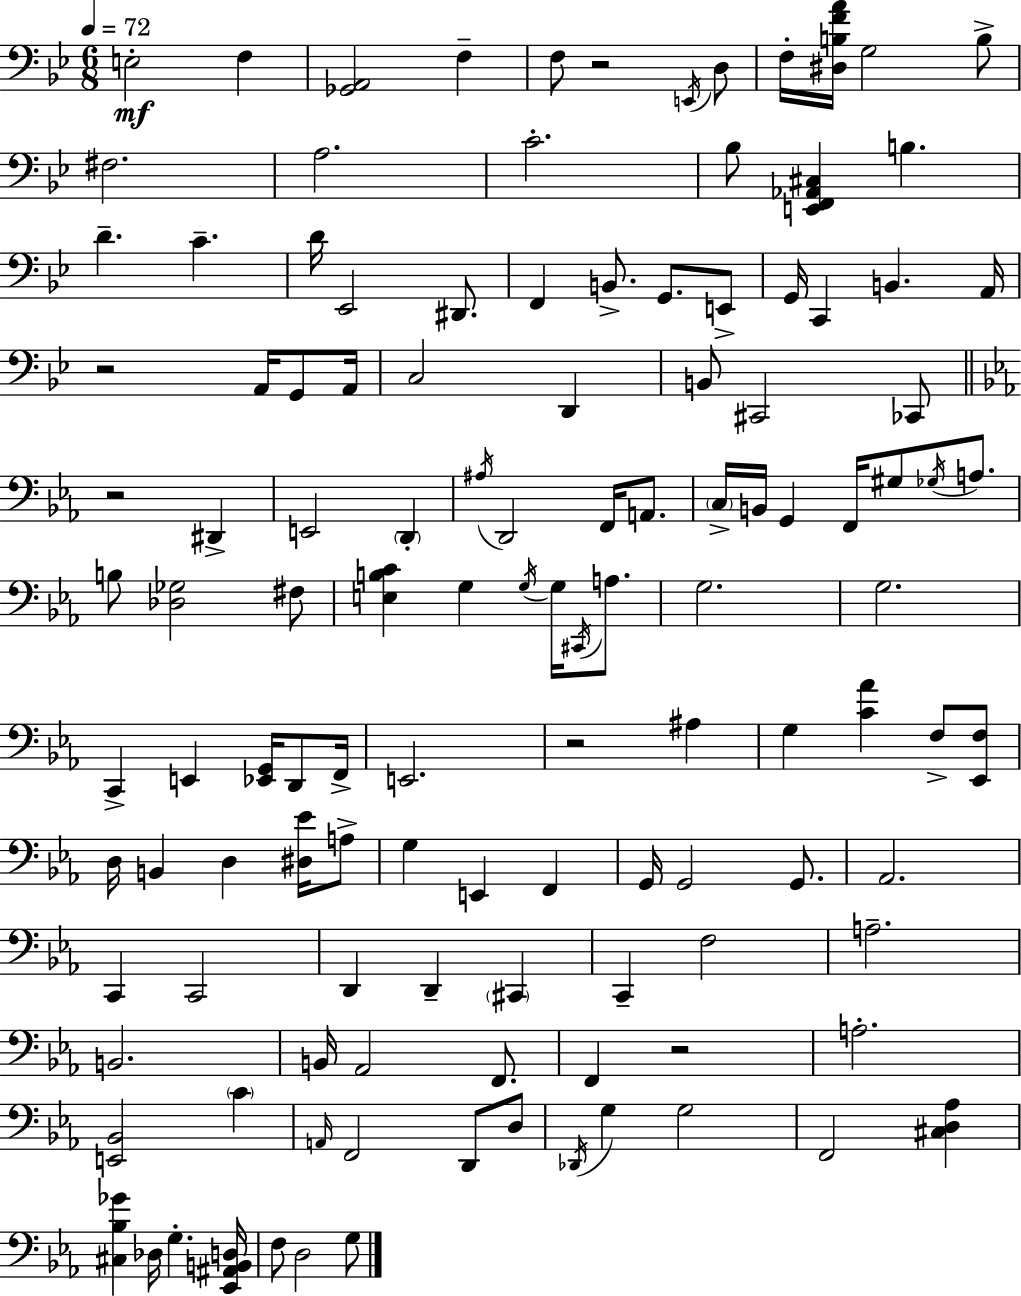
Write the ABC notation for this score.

X:1
T:
M:6/8
L:1/8
Q:1/4=72
K:Bb clef=bass
!mf!.=E,4 F,2 | [_G,,A,,]4 !tenuto!F,2 | F, z4 {/=E,,/2} D, | .F,/2 [^D,=B,FA]/2 G,4 !accent!=B, |
^F,6 | A,6 | .C6 | B, [=E,,F,,_A,,^C,]2 =B,3 |
!tenuto!D3 !tenuto!C3 | D/2 E,,4 ^D,,3/2 | F,,2 !accent!=B,,3/2 G,,3/2 !accent!=E,, | G,,/2 C,,2 =B,,3 A,,/2 |
z4 A,,/2 G,, A,,/2 | C,4 D,,2 | =B,, ^C,,4 _C,, ||
K:Eb clef=bass
z4 !accent!^D,,2 | =E,,4 .D,,2 | {/^A,/2} D,,4 F,,/2 =A,,3/2 | !accent!C,/2 =B,,/2 G,,2 F,,/2 ^G, {/_G,/2} =A,3/2 |
=B, [_D,_G,]4 ^F, | [=E,=B,C]2 G,2 {/G,/2} G,/2 {/^C,,/2} =A,3/2 | G,6 | G,6 |
!accent!C,,2 =E,,2 [_E,,G,,]/2 D,, !accent!F,,/2 | =E,,6 | z4 ^A,2 | G,2 [CA]2 !accent!F, [E,,F,] |
D,/2 =B,,2 D,2 [^D,E]/2 !accent!=A, | G,2 =E,,2 F,,2 | G,,/2 G,,4 G,,3/2 | A,,6 |
C,,2 C,,4 | D,,2 !tenuto!D,,2 ^C,,2 | !tenuto!C,,2 F,4 | !tenuto!=A,6 |
=B,,6 | =B,,/2 A,,4 F,,3/2 | F,,2 z4 | .=A,6 |
[=E,,B,,]4 C2 | {=A,,/2} F,,4 D,, D, | {/_D,,/2} G,2 G,4 | F,,4 [^C,D,A,]2 |
[^C,B,_G]2 _D,/2 .=G,3 [E,,^A,,=B,,=D,]/2 | F, D,4 G, |]